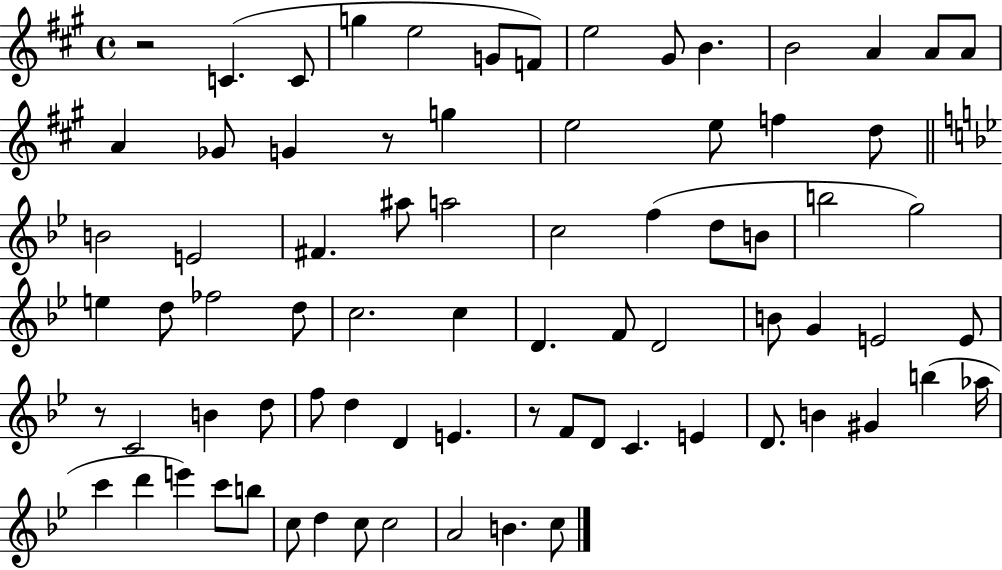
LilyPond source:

{
  \clef treble
  \time 4/4
  \defaultTimeSignature
  \key a \major
  r2 c'4.( c'8 | g''4 e''2 g'8 f'8) | e''2 gis'8 b'4. | b'2 a'4 a'8 a'8 | \break a'4 ges'8 g'4 r8 g''4 | e''2 e''8 f''4 d''8 | \bar "||" \break \key g \minor b'2 e'2 | fis'4. ais''8 a''2 | c''2 f''4( d''8 b'8 | b''2 g''2) | \break e''4 d''8 fes''2 d''8 | c''2. c''4 | d'4. f'8 d'2 | b'8 g'4 e'2 e'8 | \break r8 c'2 b'4 d''8 | f''8 d''4 d'4 e'4. | r8 f'8 d'8 c'4. e'4 | d'8. b'4 gis'4 b''4( aes''16 | \break c'''4 d'''4 e'''4) c'''8 b''8 | c''8 d''4 c''8 c''2 | a'2 b'4. c''8 | \bar "|."
}